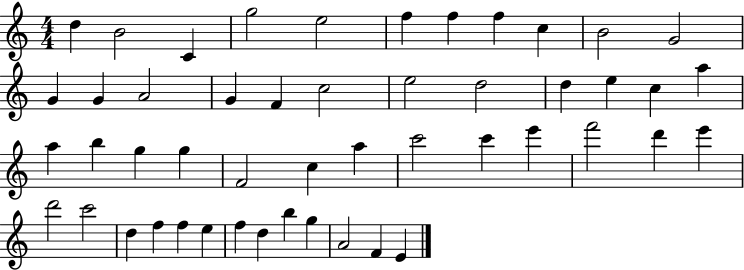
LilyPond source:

{
  \clef treble
  \numericTimeSignature
  \time 4/4
  \key c \major
  d''4 b'2 c'4 | g''2 e''2 | f''4 f''4 f''4 c''4 | b'2 g'2 | \break g'4 g'4 a'2 | g'4 f'4 c''2 | e''2 d''2 | d''4 e''4 c''4 a''4 | \break a''4 b''4 g''4 g''4 | f'2 c''4 a''4 | c'''2 c'''4 e'''4 | f'''2 d'''4 e'''4 | \break d'''2 c'''2 | d''4 f''4 f''4 e''4 | f''4 d''4 b''4 g''4 | a'2 f'4 e'4 | \break \bar "|."
}